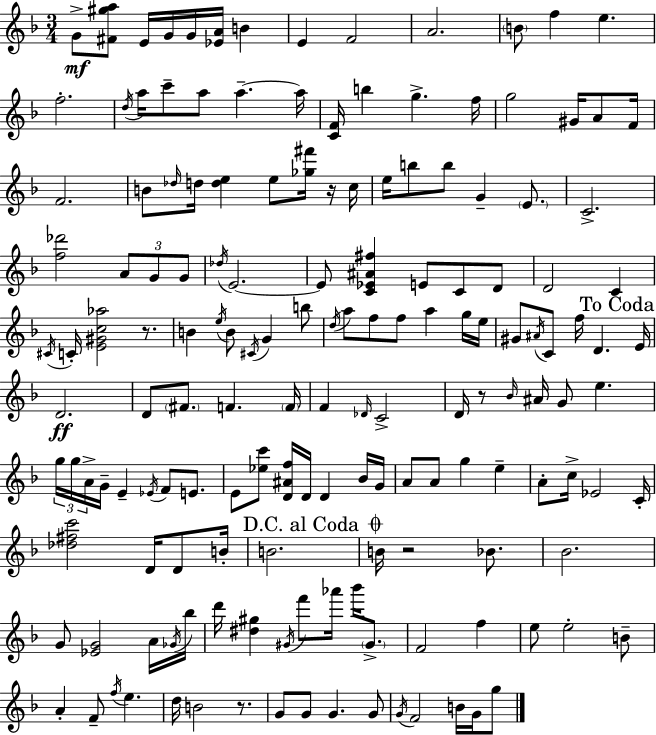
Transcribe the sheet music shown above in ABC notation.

X:1
T:
M:3/4
L:1/8
K:F
!mf!!accent!G [^F^ga] E/2 =G/2 =G/2 [_EA]/2 =B2 | E2 F4 | A6 | =B f2 e3 |
.f6 | {/d/2} a/2 !tenuto!c' a !tenuto!a3- a/2 | [CF]/2 =b2 !accent!g3 f/2 | g4 ^G/2 A F/2 |
F6 | =B {_d/2} =d/2 [=de]2 e [_g^f']/2 z/2 c/2 | e/2 =b =b !tenuto!G2 E3/2 | !accent!C6 |
[f_d']4 (3A G G | {/_d/2} E6- | E [C_E^A^f]2 =E C D | D4 C2 |
{/^C/2} .=C/2 [E^G=c_a]4 z3/2 | =B2 {/e/2} =B {/^C/2} G2 =b | {/d/2} a f f a2 g/2 e/2 | ^G {/^A/2} C f/2 D3 E/2 "^To Coda"|
!ff!D6 | D ^F3/2 =F3 =F/2 | F2 {_D/2} !accent!C4 | D/2 z {B/2} ^A/2 G e3 |
(3g/2 g/2 !accent!A/2 !tenuto!G/2 !tenuto!E2 {/_E/2} F =E3/2 | E [_ec'] [D^Af]/2 D/2 D2 B/2 G/2 | A A g2 !tenuto!e2 | .A !accent!c/2 _E4 .C/2 |
[_d^fc']4 =D/2 =D .=B/2 | =B6 "^D.C. al Coda"| !coda!=B/2 z4 _B3/2 | B6 |
G [_EG]4 A/2 {/_G/2} b/2 | d'/2 [^d^g]2 {/^G/2} f' _a'/2 b'/2 !accent!^G3/2 | F4 f2 | e .e4 !tenuto!=B |
.A2 !tenuto!F {/f/2} e3 | d/2 =B4 z3/2 | G G G3 G | {/G/2} F4 =B/2 G/2 g |]